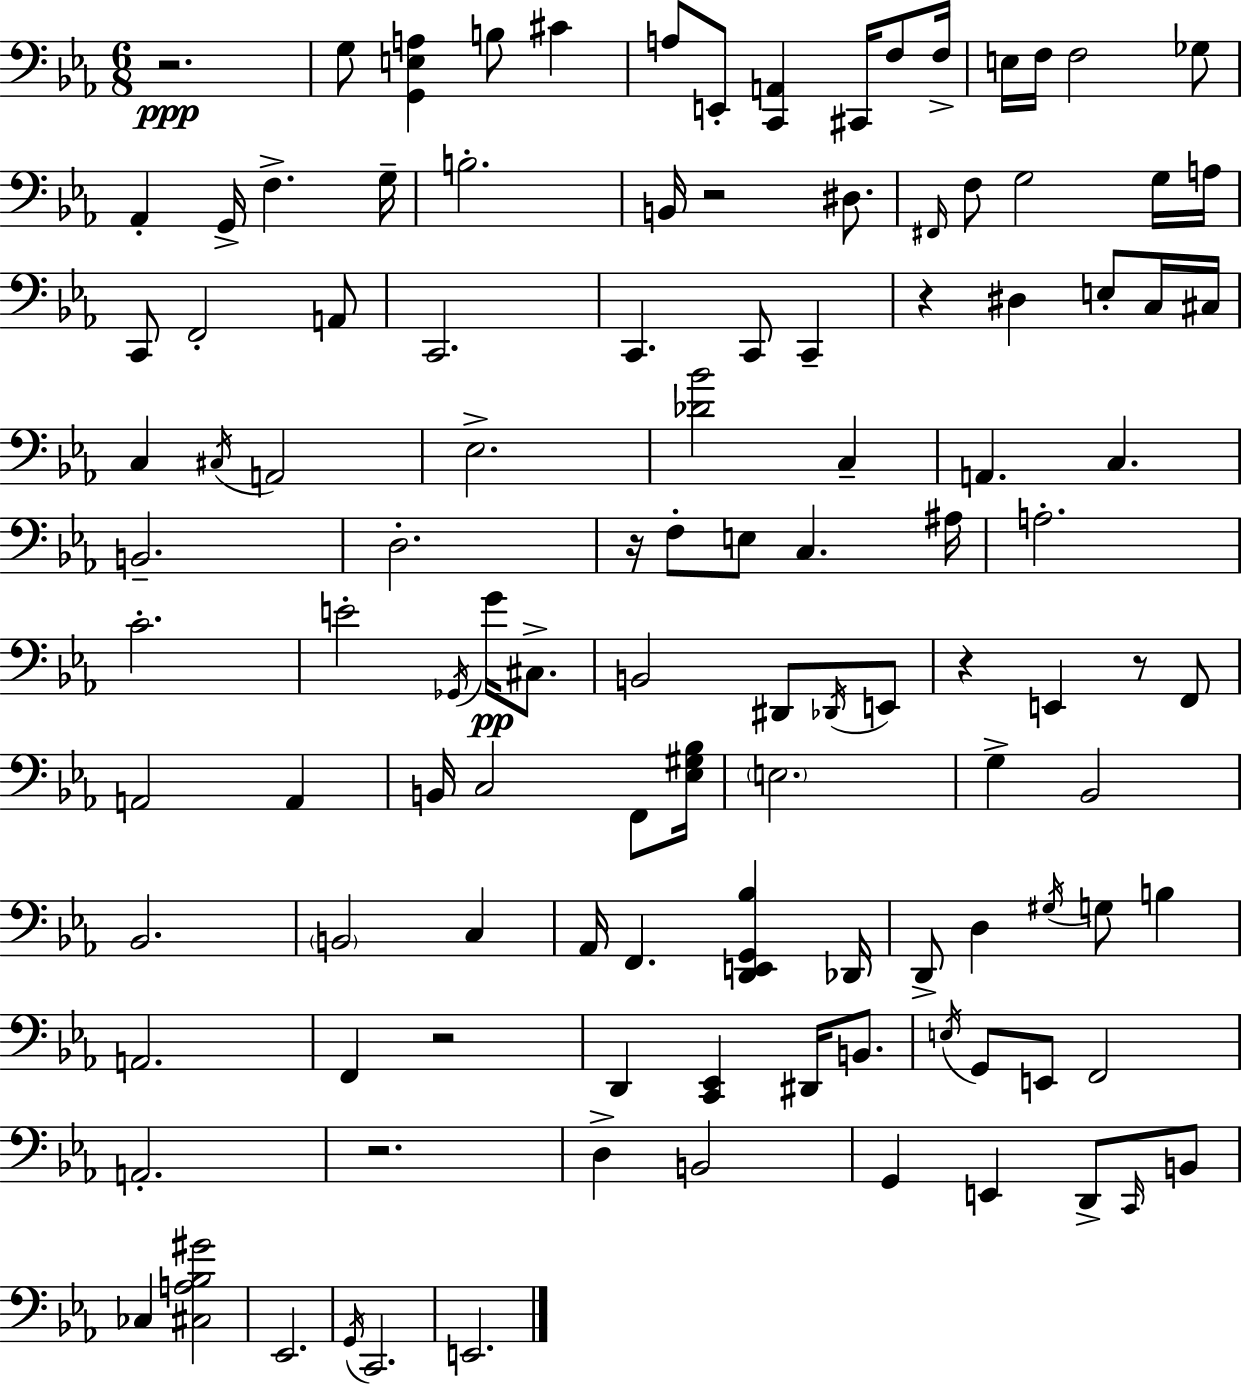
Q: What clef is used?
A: bass